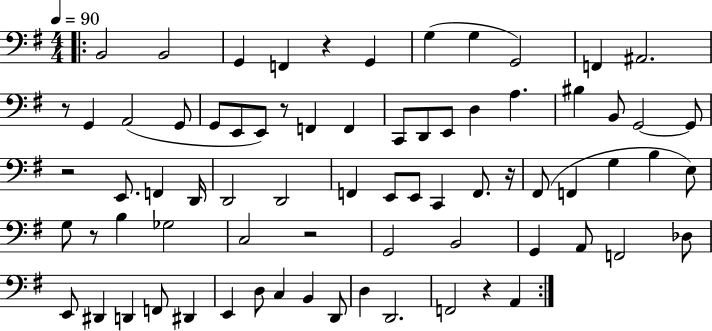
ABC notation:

X:1
T:
M:4/4
L:1/8
Q:1/4=90
K:G clef=bass
|: B,,4 B,,4 | G,,2 =F,,2 z2 G,,2 | (G,2 G,2 G,,4) | =F,,2 ^A,,6 |
z G,,2 (A,,4 G,, | G,, E,, E,,) z =F,,2 =F,,2 | C,, D,, E,, D,2 A,3 | ^B,2 =B,, G,,4- G,, |
z4 E,,3/2 =F,,2 D,,/2 | D,,4 D,,4 | =F,,2 E,, E,, C,,2 =F,,3/2 z/2 | (F,, =F,,2 G,2 B,2 E,) |
G, z B,2 _G,4 | C,4 z4 | G,,4 B,,4 | G,,2 A,, =F,,4 _D, |
E,, ^D,,2 =D,,2 =F,, ^D,,2 | E,,2 D, C,2 B,,2 D,, | D,2 D,,6 | =F,,4 z2 A,,2 :|